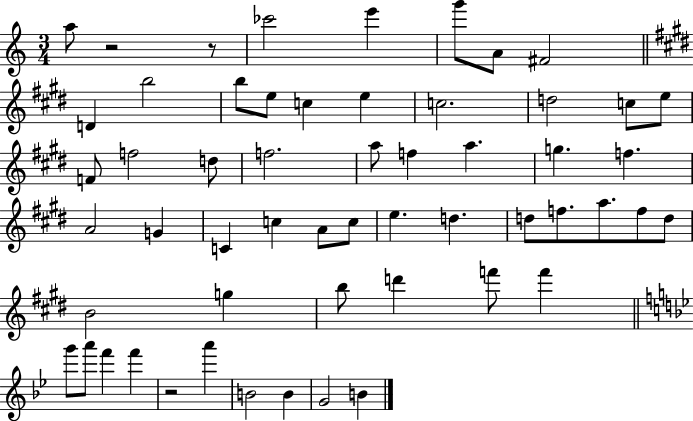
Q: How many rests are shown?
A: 3